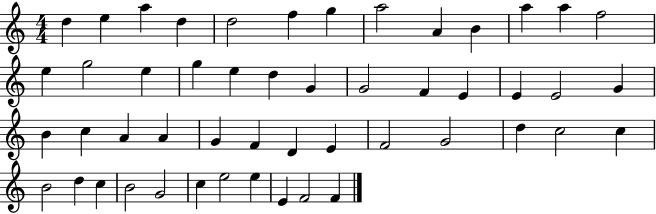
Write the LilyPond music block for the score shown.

{
  \clef treble
  \numericTimeSignature
  \time 4/4
  \key c \major
  d''4 e''4 a''4 d''4 | d''2 f''4 g''4 | a''2 a'4 b'4 | a''4 a''4 f''2 | \break e''4 g''2 e''4 | g''4 e''4 d''4 g'4 | g'2 f'4 e'4 | e'4 e'2 g'4 | \break b'4 c''4 a'4 a'4 | g'4 f'4 d'4 e'4 | f'2 g'2 | d''4 c''2 c''4 | \break b'2 d''4 c''4 | b'2 g'2 | c''4 e''2 e''4 | e'4 f'2 f'4 | \break \bar "|."
}